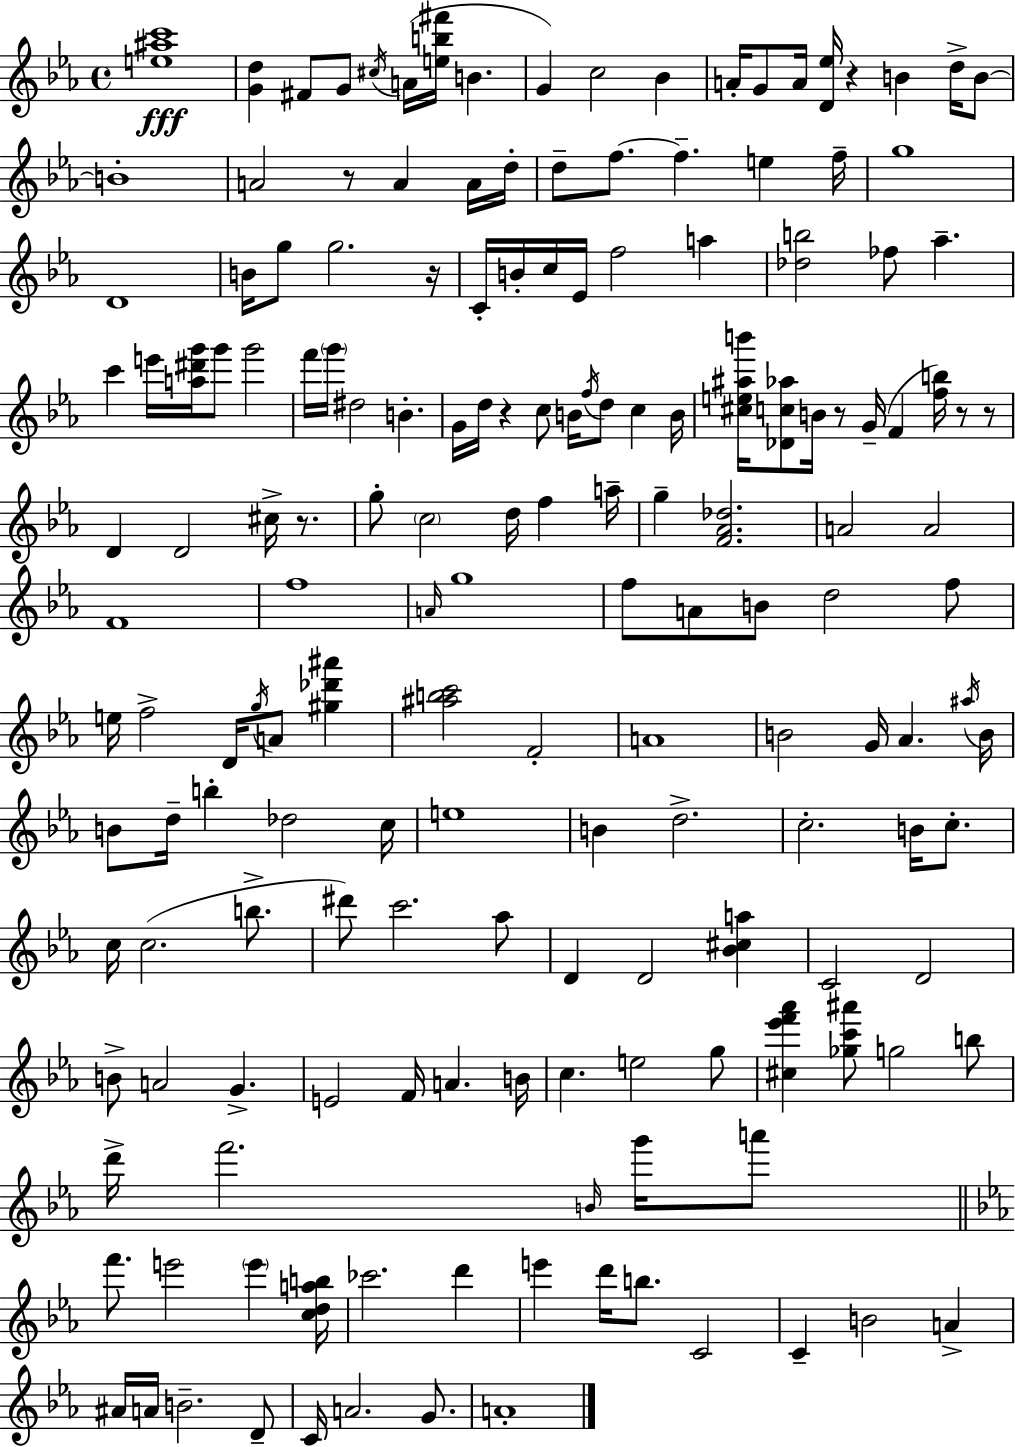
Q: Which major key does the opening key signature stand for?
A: Eb major